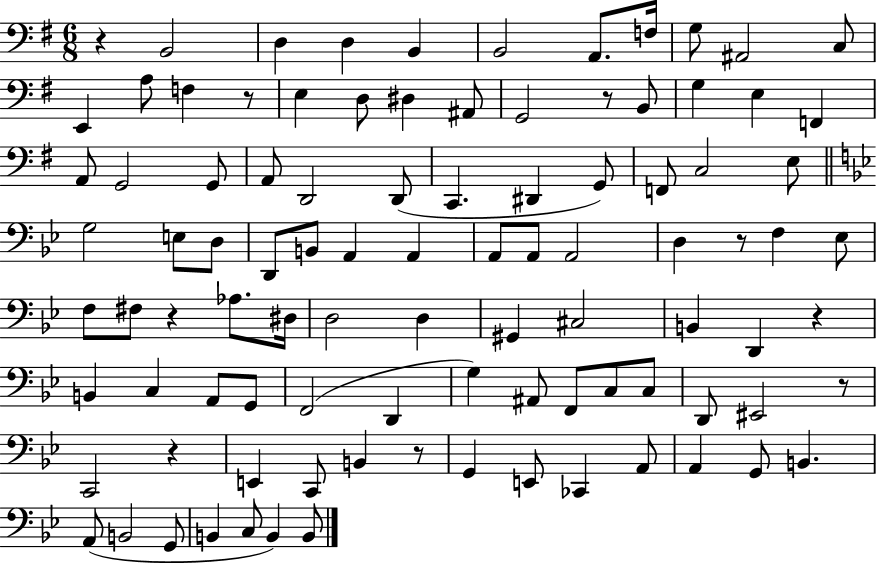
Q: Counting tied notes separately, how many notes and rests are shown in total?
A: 97